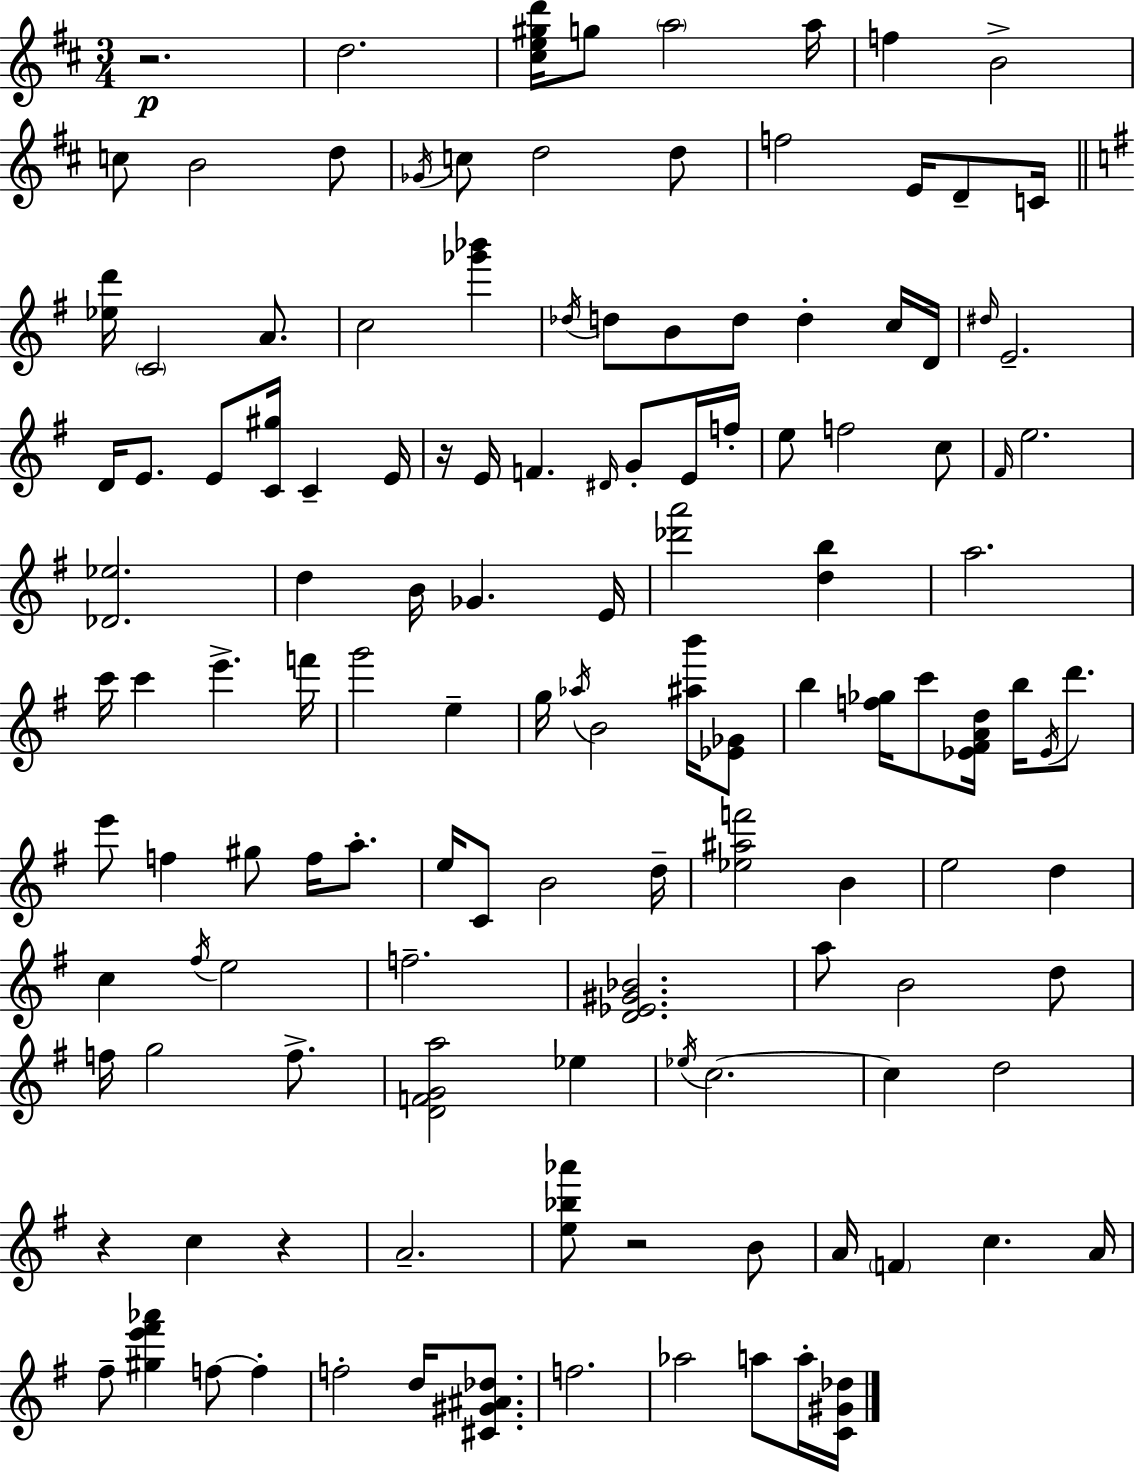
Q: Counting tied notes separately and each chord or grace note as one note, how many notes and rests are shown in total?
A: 130